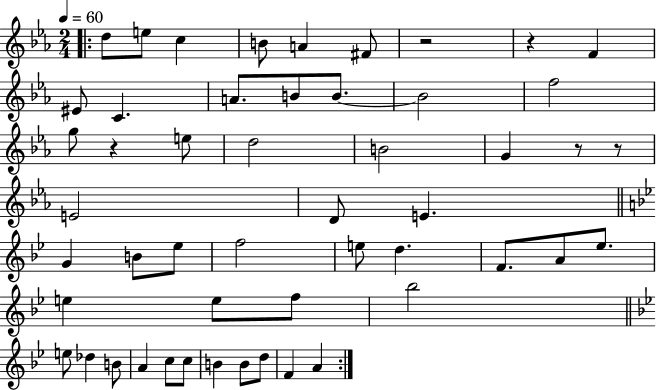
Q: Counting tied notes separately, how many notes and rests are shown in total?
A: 51